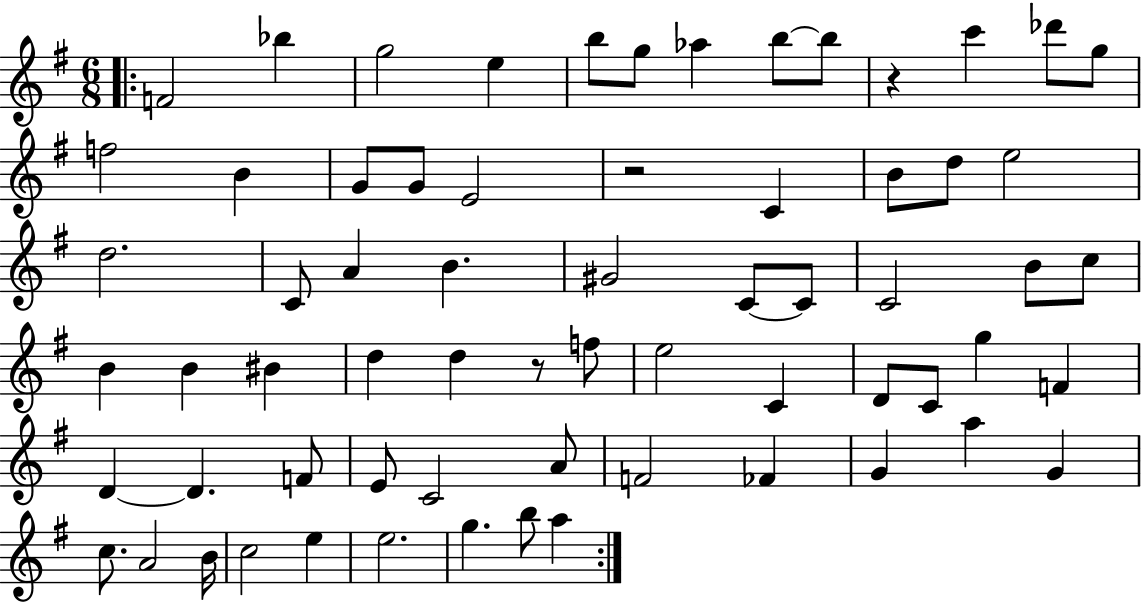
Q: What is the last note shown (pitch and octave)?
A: A5